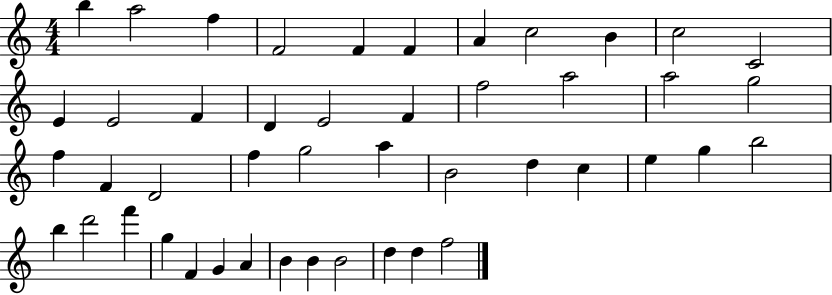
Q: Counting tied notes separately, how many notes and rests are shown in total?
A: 46